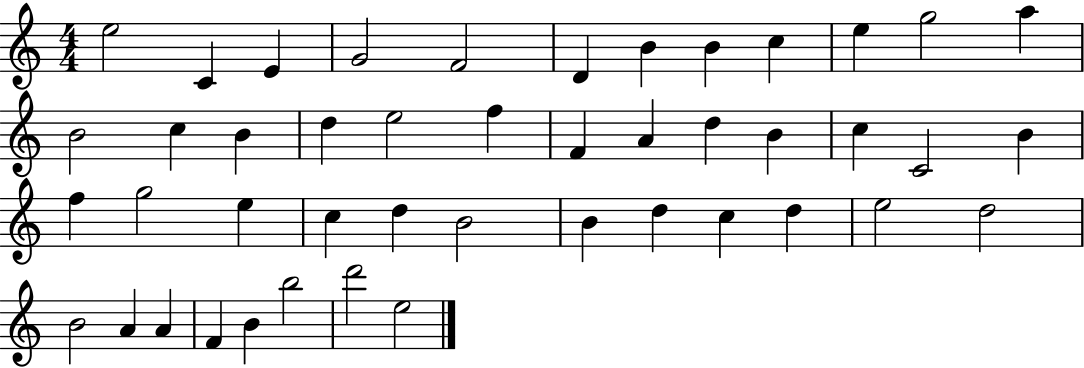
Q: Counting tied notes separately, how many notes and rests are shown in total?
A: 45